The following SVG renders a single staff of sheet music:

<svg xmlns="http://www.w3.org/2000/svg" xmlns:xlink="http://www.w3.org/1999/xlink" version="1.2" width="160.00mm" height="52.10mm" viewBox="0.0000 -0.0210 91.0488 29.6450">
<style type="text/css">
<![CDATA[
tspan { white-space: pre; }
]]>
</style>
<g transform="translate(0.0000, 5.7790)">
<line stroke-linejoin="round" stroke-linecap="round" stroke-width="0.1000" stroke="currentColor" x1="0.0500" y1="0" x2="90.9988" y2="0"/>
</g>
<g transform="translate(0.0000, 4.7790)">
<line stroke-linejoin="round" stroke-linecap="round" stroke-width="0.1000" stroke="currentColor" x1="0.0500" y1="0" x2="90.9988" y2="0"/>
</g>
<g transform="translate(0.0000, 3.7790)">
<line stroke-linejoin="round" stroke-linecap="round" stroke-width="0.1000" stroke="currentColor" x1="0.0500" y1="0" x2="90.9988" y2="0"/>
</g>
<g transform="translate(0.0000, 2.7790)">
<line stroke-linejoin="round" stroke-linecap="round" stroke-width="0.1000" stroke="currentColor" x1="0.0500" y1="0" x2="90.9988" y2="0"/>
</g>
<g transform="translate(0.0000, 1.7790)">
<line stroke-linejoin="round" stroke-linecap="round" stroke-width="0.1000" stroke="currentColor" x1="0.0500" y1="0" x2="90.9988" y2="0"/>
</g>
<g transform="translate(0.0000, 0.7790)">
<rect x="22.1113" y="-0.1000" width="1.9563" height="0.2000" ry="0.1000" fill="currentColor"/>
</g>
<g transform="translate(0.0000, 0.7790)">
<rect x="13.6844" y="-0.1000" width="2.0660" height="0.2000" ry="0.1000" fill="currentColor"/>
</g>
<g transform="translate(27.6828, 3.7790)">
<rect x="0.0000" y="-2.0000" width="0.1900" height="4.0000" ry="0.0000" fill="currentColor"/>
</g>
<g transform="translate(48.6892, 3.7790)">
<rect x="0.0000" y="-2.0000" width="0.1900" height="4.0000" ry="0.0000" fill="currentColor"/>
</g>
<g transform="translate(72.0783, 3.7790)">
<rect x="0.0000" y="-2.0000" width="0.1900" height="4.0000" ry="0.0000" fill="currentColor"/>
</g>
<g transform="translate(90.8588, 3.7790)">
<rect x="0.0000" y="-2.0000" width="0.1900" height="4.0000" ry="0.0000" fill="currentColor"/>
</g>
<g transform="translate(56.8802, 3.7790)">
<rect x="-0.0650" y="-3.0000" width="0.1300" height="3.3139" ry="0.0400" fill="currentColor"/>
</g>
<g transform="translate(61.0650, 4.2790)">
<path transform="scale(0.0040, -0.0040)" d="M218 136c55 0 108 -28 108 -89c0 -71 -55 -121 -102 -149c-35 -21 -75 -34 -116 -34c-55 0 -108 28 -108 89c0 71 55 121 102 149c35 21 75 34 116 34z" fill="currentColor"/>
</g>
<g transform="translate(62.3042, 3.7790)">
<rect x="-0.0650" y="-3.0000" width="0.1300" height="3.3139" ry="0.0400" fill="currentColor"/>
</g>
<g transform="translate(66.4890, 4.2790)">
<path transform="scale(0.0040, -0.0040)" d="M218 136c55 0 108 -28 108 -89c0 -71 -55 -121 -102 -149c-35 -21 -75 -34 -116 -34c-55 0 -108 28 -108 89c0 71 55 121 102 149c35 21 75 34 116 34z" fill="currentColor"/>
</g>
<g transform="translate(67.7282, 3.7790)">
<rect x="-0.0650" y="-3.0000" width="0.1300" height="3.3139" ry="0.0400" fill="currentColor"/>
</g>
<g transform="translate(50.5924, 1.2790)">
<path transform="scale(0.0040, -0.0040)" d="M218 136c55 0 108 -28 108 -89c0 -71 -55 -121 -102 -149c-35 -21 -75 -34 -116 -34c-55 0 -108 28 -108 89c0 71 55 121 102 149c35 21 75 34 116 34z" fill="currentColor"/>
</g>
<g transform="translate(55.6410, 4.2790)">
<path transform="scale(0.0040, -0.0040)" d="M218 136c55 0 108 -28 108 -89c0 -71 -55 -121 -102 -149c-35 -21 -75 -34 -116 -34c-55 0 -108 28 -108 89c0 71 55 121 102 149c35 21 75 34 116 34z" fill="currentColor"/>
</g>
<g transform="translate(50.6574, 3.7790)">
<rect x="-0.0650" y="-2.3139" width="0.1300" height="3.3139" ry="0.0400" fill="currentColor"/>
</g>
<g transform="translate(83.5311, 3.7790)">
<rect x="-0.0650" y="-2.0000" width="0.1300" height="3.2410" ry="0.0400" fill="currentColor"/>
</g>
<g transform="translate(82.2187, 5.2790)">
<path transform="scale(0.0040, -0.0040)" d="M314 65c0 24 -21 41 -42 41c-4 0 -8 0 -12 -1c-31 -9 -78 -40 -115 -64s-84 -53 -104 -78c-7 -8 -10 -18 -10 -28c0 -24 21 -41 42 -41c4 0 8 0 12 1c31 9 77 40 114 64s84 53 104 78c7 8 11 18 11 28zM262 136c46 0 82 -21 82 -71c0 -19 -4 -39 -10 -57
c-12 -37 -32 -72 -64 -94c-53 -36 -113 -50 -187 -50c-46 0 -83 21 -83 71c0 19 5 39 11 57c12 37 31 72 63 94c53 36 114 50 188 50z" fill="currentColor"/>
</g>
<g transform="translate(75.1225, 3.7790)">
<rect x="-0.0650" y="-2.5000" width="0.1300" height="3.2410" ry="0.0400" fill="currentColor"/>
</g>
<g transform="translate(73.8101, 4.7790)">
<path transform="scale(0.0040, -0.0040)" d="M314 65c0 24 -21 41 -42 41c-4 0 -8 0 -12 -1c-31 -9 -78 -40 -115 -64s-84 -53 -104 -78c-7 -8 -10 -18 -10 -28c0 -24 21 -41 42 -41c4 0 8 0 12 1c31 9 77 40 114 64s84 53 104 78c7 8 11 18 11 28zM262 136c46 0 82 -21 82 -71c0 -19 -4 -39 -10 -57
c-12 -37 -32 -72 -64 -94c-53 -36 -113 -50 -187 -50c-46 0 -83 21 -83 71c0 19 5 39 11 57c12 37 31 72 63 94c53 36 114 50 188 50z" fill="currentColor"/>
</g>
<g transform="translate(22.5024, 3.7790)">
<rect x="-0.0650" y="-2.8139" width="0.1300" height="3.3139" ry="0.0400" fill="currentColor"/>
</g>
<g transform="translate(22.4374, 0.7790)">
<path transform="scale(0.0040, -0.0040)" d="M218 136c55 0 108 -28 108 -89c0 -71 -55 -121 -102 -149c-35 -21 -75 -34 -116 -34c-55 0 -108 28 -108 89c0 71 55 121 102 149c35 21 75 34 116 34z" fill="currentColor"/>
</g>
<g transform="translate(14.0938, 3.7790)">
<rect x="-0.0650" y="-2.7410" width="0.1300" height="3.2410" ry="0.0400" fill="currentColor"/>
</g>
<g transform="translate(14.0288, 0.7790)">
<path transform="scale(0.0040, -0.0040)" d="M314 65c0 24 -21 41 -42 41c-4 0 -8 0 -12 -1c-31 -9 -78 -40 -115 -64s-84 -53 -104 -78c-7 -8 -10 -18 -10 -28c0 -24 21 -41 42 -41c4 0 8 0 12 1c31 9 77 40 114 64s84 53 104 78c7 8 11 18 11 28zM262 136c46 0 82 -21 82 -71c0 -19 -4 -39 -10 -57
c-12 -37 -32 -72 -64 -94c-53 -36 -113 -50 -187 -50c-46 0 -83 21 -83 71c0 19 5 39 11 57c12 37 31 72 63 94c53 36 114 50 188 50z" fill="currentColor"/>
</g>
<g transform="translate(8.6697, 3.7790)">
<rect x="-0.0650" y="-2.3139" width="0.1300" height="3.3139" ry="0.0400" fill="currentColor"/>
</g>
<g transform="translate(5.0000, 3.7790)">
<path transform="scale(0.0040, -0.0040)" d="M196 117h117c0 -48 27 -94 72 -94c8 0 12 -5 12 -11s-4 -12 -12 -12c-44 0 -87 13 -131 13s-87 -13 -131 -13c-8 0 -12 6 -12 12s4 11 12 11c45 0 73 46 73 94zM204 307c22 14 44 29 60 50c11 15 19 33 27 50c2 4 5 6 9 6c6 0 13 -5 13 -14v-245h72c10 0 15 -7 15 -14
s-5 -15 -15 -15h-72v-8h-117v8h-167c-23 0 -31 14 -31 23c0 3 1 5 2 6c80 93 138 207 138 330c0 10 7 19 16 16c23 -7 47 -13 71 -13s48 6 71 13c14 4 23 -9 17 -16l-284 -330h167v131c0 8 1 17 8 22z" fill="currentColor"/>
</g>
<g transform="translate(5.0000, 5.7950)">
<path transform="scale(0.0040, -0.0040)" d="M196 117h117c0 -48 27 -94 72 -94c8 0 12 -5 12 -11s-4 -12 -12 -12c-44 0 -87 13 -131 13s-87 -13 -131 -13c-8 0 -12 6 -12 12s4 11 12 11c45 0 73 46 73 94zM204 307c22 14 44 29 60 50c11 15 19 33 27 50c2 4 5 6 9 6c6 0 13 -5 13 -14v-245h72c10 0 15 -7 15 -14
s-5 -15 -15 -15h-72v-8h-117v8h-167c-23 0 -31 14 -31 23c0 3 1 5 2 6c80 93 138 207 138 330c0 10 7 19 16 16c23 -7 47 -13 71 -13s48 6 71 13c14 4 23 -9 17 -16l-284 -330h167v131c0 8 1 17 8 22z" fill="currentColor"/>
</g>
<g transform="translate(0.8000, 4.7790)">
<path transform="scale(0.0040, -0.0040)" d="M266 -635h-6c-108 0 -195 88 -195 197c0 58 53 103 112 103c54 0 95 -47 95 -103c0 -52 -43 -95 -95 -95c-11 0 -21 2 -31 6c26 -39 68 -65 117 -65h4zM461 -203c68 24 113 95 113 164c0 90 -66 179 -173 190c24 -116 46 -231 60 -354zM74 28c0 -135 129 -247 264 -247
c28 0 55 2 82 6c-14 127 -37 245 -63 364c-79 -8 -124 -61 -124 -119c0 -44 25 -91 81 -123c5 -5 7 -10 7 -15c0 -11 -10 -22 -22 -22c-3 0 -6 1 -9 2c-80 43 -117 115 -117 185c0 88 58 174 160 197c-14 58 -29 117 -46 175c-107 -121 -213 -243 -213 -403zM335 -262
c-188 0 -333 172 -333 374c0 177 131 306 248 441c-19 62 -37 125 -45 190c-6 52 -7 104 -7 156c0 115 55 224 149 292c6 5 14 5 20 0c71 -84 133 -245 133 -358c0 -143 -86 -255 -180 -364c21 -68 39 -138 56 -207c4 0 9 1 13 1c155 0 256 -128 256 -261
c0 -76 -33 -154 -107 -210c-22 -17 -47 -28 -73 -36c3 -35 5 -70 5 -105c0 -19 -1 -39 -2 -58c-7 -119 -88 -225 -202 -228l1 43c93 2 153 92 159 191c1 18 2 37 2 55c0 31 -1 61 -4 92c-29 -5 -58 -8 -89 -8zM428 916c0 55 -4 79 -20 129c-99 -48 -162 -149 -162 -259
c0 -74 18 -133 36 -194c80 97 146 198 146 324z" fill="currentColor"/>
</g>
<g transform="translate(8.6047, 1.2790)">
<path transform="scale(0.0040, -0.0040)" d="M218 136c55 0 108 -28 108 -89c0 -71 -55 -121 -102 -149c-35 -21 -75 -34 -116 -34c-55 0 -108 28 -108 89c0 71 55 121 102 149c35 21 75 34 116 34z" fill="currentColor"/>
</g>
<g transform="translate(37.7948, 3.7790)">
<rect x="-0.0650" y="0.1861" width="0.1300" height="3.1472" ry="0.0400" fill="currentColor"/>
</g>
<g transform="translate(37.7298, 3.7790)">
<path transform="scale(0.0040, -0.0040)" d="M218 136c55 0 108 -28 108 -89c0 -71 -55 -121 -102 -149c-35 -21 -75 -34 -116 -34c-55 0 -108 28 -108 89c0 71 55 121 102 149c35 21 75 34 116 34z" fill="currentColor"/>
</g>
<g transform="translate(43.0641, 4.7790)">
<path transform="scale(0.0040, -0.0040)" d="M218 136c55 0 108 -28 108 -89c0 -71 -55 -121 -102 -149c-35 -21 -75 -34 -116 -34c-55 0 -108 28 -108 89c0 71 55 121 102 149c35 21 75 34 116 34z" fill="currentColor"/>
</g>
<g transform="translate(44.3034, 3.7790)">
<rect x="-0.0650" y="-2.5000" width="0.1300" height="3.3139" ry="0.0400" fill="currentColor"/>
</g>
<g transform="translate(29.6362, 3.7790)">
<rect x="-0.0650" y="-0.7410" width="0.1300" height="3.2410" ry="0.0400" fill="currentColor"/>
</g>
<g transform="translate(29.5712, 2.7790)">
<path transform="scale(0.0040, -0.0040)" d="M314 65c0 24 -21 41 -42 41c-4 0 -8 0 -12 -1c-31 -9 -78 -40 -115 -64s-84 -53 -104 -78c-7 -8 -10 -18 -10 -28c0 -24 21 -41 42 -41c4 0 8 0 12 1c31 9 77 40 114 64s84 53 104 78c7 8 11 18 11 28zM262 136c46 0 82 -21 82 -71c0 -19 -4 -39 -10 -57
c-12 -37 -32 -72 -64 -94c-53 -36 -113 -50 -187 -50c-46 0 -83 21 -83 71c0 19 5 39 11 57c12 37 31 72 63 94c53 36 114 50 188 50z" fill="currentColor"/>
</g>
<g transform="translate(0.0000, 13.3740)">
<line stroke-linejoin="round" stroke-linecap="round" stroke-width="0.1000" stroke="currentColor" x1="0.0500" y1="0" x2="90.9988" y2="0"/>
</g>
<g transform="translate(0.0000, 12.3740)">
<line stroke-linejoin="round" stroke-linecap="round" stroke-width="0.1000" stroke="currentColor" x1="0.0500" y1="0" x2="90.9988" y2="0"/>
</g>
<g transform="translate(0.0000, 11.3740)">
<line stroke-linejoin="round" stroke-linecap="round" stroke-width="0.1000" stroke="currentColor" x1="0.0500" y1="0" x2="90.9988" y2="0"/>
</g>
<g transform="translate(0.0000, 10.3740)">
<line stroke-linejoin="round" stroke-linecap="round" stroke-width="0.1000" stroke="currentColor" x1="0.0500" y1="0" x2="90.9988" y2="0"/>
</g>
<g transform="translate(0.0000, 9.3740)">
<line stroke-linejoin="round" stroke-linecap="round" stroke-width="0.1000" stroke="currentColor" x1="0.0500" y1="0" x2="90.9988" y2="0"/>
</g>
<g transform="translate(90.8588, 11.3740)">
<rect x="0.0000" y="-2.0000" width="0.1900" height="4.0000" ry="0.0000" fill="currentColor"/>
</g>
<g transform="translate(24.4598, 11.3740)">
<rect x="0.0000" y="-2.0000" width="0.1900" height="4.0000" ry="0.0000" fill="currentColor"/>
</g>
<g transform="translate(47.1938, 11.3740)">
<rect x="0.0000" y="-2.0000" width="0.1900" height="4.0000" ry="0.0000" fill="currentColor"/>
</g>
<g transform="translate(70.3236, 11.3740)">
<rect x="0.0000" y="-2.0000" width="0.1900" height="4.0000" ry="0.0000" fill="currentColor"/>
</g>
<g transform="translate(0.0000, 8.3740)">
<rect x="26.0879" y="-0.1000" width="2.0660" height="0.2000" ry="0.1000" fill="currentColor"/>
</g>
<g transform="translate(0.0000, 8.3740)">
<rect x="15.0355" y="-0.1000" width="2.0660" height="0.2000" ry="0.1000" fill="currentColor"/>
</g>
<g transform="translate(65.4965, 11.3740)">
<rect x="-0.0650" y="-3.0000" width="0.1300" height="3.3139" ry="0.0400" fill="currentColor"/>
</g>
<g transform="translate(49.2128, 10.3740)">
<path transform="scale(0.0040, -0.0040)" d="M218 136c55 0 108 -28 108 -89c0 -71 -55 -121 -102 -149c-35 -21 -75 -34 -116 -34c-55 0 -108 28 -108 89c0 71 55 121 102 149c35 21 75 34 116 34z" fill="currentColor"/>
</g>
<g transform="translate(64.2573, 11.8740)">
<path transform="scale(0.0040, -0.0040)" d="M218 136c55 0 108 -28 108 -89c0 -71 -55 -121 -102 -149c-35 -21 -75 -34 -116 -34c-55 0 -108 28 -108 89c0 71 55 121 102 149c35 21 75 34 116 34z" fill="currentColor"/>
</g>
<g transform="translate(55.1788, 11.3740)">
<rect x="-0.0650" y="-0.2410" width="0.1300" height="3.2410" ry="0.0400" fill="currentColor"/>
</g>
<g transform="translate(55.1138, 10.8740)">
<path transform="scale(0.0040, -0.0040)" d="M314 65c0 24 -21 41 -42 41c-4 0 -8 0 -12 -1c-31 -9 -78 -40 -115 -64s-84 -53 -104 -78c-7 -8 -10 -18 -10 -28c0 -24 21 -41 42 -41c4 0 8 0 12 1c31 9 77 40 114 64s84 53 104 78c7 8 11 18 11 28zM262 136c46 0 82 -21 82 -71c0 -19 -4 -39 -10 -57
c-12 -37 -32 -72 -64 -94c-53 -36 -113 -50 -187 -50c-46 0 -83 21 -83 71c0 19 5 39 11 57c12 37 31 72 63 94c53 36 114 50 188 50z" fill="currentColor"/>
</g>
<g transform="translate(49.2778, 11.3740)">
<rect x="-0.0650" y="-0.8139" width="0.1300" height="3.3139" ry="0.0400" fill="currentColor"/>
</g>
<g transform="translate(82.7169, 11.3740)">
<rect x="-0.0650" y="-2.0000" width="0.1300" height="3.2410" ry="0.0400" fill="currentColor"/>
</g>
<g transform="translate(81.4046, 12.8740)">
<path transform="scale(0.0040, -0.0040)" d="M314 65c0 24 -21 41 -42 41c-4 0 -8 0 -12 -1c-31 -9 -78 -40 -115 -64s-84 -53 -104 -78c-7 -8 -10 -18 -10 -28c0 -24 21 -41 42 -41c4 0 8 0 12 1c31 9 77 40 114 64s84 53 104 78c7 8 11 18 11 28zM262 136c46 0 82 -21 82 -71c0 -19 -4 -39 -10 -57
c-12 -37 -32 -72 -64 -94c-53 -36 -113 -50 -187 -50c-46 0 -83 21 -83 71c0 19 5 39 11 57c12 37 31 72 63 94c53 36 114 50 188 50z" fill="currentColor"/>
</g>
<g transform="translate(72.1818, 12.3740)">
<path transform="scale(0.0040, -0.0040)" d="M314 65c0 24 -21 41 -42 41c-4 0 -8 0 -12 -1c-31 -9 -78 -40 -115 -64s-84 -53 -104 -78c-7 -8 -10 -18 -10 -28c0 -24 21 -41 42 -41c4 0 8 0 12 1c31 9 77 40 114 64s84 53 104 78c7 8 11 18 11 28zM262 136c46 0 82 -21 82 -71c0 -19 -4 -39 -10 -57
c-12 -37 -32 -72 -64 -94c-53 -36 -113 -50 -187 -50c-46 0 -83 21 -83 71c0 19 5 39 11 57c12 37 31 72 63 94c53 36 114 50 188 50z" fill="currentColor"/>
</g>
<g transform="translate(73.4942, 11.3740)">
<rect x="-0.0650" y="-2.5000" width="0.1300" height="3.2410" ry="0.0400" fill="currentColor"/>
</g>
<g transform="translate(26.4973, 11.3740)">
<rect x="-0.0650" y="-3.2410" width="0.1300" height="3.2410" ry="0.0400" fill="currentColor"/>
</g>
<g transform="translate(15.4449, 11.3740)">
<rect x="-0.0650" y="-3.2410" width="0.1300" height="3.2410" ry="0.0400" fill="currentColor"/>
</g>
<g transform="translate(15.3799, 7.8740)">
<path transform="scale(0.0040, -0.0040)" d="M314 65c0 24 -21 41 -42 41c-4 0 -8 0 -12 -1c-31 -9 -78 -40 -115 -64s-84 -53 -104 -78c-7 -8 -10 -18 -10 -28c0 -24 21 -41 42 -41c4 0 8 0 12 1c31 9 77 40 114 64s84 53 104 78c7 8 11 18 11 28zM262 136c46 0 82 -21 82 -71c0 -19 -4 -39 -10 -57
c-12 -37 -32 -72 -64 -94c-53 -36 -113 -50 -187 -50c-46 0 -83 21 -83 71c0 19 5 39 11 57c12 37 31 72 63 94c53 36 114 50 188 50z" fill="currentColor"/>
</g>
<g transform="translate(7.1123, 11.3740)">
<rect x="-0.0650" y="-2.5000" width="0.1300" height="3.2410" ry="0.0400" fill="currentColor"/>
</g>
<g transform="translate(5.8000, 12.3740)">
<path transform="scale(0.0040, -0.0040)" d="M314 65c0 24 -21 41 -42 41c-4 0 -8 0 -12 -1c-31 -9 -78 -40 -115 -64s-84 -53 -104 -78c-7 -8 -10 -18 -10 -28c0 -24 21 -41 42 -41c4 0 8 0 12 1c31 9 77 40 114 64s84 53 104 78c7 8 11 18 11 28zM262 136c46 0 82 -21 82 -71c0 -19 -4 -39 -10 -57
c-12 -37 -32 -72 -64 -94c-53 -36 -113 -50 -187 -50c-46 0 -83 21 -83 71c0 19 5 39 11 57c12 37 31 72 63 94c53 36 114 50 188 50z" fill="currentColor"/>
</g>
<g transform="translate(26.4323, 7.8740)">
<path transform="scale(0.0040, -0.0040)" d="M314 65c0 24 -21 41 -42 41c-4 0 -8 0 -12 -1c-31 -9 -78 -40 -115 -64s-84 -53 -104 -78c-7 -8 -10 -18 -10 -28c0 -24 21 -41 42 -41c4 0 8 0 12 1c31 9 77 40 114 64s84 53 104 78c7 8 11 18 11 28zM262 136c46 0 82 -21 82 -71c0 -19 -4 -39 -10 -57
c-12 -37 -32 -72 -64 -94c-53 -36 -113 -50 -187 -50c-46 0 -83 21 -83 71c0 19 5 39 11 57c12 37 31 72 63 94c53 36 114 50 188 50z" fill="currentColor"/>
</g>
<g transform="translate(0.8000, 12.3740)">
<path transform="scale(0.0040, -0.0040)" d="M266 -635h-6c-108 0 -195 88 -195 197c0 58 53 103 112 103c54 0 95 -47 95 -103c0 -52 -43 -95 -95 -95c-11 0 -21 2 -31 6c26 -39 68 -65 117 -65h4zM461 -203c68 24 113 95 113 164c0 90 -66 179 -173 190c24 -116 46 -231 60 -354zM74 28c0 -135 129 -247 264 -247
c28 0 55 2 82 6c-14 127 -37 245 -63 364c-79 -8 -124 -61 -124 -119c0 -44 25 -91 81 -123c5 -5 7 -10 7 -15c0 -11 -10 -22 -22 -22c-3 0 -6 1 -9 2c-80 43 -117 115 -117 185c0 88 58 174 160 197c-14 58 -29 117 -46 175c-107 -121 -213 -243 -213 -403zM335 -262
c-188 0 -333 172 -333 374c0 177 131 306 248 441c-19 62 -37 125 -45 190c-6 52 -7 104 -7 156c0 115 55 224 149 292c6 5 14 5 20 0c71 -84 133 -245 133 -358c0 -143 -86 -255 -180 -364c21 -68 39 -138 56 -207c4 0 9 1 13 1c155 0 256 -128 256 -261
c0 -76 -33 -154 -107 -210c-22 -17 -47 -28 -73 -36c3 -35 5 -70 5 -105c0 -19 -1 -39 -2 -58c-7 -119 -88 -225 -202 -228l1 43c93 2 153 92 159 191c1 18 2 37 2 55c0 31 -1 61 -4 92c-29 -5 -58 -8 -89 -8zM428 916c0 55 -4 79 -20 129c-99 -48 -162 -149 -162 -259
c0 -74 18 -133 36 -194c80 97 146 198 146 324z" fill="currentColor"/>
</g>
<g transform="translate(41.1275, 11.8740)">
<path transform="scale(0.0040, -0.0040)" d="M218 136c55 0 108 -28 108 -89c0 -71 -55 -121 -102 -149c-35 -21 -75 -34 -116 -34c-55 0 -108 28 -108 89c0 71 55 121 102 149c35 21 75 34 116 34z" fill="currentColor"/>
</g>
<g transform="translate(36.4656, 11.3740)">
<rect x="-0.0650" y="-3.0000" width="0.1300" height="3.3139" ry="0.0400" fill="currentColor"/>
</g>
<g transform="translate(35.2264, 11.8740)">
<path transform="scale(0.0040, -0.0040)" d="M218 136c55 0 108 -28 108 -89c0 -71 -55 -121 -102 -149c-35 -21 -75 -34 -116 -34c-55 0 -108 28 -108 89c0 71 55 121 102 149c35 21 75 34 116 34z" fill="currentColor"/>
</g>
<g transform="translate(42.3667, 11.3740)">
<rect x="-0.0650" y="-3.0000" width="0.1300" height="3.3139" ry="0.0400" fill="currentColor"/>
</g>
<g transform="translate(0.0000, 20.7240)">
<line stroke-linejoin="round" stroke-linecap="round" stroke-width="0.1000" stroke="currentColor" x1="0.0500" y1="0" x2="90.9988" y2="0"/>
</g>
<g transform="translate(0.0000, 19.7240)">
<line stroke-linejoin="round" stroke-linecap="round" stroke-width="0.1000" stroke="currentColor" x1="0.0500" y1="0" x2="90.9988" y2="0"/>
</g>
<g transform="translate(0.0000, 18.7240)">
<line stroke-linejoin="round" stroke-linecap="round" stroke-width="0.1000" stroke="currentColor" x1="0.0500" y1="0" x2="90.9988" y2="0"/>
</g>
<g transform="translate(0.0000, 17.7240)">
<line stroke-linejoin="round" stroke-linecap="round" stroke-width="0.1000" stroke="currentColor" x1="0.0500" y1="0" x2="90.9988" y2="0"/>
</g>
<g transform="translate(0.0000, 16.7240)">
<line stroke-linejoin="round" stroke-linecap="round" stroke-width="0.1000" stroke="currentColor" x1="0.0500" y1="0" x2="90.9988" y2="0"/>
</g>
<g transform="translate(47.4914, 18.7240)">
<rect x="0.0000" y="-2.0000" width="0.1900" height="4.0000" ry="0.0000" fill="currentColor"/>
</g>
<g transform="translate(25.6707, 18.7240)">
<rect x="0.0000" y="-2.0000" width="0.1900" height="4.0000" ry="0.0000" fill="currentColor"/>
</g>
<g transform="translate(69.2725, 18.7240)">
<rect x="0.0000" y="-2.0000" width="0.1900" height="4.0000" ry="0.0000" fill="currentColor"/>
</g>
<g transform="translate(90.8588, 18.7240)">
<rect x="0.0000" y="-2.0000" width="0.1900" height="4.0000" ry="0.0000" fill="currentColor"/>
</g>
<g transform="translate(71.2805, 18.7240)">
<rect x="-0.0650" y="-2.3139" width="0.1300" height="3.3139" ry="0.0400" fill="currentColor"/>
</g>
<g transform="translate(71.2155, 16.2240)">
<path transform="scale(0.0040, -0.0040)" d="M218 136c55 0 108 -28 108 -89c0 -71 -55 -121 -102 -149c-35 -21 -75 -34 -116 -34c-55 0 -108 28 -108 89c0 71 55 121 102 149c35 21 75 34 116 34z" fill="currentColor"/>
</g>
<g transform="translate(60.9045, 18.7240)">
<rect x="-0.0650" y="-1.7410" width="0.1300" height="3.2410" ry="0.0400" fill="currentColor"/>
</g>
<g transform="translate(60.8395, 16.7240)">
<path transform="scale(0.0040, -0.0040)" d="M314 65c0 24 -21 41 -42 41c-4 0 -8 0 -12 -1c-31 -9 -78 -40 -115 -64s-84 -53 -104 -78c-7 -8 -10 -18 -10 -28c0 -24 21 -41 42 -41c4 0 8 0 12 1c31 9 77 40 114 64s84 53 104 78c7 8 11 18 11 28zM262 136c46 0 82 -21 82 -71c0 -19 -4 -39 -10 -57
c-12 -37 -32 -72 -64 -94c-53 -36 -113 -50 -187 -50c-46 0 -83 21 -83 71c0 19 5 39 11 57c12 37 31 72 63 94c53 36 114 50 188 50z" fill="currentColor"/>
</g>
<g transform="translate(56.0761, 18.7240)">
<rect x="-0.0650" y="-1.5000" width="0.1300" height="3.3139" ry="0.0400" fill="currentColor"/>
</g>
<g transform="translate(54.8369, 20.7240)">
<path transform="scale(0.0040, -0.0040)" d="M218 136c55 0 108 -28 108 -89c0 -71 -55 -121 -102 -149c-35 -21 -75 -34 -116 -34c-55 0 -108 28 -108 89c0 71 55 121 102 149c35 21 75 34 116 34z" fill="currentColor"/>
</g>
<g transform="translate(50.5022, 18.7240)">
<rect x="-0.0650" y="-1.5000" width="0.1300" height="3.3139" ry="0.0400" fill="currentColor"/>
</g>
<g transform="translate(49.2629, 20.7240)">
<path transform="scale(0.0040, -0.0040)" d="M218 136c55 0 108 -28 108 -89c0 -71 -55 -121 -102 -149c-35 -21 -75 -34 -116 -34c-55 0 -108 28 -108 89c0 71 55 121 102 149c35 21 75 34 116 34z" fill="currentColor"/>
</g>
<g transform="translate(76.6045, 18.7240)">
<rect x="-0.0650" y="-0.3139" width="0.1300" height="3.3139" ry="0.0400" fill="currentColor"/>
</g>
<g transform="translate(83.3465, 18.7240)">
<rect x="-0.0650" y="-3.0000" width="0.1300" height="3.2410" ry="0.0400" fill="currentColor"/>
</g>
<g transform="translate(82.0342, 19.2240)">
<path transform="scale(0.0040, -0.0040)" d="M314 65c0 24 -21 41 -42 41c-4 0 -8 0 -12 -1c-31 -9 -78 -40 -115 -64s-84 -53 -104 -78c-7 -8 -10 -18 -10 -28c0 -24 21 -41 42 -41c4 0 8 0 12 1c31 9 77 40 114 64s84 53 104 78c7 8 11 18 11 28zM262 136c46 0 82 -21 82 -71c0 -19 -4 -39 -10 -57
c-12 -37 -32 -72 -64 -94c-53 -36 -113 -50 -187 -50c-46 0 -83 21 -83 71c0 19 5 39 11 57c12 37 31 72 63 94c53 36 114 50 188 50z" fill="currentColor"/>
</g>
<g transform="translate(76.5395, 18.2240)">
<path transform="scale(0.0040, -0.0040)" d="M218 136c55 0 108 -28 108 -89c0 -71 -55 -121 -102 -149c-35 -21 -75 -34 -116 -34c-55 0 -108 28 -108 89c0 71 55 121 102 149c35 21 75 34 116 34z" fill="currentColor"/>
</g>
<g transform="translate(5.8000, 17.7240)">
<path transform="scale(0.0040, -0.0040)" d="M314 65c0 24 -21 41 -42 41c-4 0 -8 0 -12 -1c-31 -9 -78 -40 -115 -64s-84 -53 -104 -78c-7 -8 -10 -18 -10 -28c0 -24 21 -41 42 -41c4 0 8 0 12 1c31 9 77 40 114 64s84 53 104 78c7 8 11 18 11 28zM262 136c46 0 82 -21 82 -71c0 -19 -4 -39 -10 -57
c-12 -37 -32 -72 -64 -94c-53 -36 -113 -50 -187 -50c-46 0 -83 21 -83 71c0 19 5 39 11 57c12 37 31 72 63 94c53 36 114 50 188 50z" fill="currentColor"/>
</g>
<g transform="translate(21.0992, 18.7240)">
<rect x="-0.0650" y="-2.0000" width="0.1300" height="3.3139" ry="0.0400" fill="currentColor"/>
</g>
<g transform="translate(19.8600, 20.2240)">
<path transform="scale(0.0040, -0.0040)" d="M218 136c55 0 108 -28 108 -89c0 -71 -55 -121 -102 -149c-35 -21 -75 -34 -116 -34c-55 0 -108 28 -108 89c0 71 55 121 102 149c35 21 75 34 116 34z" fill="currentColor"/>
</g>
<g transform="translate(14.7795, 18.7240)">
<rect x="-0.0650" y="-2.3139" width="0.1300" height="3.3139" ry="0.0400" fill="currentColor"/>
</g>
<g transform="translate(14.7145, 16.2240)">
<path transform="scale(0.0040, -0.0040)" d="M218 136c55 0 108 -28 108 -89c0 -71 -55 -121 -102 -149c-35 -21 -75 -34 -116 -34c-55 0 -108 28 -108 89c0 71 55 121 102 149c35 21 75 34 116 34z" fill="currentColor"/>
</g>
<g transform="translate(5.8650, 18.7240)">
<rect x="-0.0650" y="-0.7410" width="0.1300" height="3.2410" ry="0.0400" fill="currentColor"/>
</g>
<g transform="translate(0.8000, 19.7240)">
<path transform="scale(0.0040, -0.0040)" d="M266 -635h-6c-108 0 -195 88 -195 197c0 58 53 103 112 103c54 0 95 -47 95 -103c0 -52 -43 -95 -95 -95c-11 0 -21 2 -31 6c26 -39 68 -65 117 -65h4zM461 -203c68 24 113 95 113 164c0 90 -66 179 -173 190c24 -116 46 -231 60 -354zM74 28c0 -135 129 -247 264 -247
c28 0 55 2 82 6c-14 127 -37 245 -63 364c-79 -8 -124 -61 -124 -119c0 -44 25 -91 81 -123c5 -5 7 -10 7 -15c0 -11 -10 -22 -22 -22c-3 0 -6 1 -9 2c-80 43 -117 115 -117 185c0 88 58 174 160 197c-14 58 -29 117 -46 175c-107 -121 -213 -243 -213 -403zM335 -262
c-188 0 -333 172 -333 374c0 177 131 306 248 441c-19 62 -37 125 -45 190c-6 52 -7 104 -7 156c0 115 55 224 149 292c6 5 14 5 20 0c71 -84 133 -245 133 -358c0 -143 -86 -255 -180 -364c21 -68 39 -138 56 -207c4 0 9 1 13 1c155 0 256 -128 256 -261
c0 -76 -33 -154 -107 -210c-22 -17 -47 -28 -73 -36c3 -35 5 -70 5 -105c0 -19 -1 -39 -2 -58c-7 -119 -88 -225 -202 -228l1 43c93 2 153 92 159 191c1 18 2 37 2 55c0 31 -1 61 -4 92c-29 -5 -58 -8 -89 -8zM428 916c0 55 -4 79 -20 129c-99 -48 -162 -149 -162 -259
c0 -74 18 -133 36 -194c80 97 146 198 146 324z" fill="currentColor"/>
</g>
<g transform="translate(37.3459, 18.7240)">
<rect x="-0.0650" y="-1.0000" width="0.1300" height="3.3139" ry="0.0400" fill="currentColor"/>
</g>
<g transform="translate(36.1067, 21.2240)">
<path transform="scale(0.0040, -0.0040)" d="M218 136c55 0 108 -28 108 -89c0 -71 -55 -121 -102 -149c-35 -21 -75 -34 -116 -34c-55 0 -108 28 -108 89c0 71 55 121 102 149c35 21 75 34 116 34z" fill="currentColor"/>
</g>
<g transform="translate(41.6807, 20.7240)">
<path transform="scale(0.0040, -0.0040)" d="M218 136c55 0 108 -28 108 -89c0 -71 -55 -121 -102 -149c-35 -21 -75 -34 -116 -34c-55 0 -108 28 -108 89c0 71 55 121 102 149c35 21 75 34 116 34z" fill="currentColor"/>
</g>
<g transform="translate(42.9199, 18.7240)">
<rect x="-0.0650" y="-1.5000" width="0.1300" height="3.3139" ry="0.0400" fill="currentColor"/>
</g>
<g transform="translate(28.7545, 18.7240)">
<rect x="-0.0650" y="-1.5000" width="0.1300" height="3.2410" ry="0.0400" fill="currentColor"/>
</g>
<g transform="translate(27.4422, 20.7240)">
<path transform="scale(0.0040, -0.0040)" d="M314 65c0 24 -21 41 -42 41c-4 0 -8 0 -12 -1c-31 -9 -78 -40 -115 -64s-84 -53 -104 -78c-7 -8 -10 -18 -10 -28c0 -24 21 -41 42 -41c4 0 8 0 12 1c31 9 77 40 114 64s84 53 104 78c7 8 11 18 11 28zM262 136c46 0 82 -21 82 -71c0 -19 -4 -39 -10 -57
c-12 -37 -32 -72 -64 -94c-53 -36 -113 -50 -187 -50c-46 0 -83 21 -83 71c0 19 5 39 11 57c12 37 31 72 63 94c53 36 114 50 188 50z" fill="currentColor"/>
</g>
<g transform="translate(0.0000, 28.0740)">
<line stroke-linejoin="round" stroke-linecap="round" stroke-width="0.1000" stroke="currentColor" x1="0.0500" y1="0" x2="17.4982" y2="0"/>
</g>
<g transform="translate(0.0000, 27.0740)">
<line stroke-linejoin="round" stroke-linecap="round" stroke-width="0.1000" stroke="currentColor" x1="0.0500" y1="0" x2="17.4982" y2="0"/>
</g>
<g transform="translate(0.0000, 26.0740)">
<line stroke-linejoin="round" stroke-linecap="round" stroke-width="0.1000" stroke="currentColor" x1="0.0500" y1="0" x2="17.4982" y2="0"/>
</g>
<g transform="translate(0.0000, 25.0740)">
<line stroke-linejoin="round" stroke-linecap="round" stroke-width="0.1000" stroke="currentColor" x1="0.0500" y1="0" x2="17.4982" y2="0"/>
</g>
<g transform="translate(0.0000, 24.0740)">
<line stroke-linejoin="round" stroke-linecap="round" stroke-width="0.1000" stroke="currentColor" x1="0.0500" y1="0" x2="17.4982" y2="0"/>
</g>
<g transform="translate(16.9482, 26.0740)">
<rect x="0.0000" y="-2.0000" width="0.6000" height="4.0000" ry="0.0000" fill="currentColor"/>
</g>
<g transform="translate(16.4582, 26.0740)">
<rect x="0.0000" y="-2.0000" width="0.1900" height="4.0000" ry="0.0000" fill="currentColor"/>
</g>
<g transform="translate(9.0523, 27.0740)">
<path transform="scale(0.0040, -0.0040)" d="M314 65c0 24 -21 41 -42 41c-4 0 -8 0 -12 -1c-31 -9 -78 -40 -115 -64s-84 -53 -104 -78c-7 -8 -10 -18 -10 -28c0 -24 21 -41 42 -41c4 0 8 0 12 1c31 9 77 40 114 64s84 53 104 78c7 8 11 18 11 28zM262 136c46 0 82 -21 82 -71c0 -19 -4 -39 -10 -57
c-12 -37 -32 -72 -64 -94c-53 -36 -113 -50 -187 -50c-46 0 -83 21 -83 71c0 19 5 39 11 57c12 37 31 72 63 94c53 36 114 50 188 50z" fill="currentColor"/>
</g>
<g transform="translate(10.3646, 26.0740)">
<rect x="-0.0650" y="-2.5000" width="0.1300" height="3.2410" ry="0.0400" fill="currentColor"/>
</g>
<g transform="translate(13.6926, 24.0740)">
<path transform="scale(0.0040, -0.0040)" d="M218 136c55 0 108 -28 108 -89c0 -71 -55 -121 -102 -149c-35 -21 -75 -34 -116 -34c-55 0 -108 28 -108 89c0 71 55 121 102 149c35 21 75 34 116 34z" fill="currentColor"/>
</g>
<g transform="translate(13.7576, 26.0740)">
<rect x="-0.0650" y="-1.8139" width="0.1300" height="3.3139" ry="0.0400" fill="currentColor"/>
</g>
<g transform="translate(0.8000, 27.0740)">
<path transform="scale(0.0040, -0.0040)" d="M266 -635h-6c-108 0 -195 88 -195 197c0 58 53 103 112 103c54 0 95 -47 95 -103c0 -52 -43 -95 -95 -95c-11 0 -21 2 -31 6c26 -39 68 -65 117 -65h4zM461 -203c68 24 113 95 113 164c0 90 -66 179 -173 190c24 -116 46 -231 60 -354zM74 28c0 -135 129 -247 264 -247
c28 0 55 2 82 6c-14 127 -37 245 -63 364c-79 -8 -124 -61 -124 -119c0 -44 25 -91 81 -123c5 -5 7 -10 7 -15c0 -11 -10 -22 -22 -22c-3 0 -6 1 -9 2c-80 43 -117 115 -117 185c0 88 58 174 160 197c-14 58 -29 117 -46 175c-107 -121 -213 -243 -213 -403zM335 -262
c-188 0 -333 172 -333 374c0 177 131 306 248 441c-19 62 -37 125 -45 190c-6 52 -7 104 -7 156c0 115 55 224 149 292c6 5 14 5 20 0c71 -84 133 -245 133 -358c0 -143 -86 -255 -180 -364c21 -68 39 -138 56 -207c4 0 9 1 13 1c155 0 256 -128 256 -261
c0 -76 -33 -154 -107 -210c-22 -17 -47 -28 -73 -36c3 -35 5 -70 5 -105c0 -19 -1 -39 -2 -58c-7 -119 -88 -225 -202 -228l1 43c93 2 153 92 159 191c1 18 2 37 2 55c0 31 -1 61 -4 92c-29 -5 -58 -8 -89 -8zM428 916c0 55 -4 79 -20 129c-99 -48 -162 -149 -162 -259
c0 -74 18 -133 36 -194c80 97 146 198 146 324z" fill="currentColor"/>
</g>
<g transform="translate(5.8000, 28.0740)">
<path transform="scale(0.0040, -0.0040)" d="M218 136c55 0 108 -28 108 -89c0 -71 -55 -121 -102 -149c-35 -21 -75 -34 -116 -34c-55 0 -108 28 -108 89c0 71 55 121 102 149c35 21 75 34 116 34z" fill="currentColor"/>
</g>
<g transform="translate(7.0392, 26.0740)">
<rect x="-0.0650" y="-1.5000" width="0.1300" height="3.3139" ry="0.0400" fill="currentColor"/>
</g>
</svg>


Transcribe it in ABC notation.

X:1
T:
M:4/4
L:1/8
K:C
g2 a4 a2 | d4 B2 G2 | g2 A2 A2 A2 | G4 F4 |
G4 b4 | b4 A2 A2 | d2 c4 A2 | G4 F4 |
d4 g2 F2 | E4 D2 E2 | E2 E2 f4 | g2 c2 A4 |
E2 G4 f2 |]